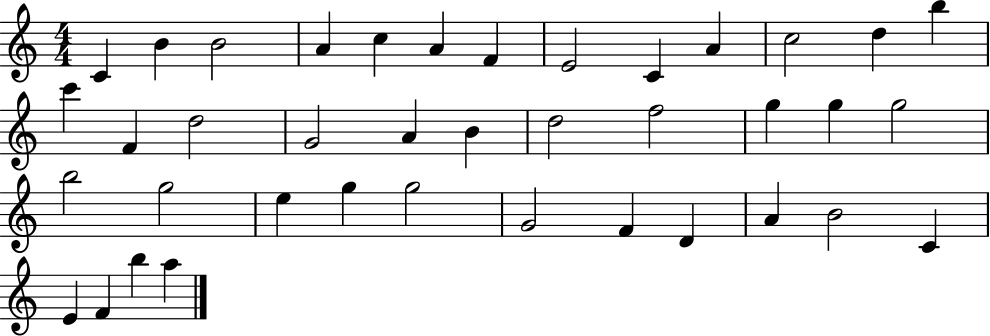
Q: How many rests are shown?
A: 0